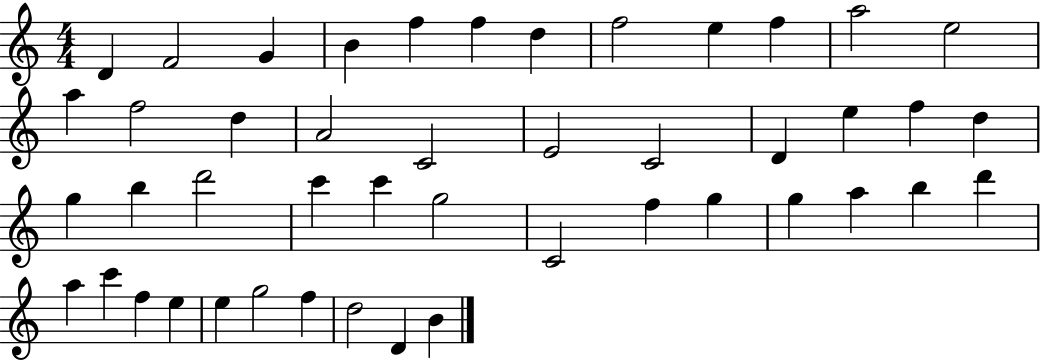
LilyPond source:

{
  \clef treble
  \numericTimeSignature
  \time 4/4
  \key c \major
  d'4 f'2 g'4 | b'4 f''4 f''4 d''4 | f''2 e''4 f''4 | a''2 e''2 | \break a''4 f''2 d''4 | a'2 c'2 | e'2 c'2 | d'4 e''4 f''4 d''4 | \break g''4 b''4 d'''2 | c'''4 c'''4 g''2 | c'2 f''4 g''4 | g''4 a''4 b''4 d'''4 | \break a''4 c'''4 f''4 e''4 | e''4 g''2 f''4 | d''2 d'4 b'4 | \bar "|."
}